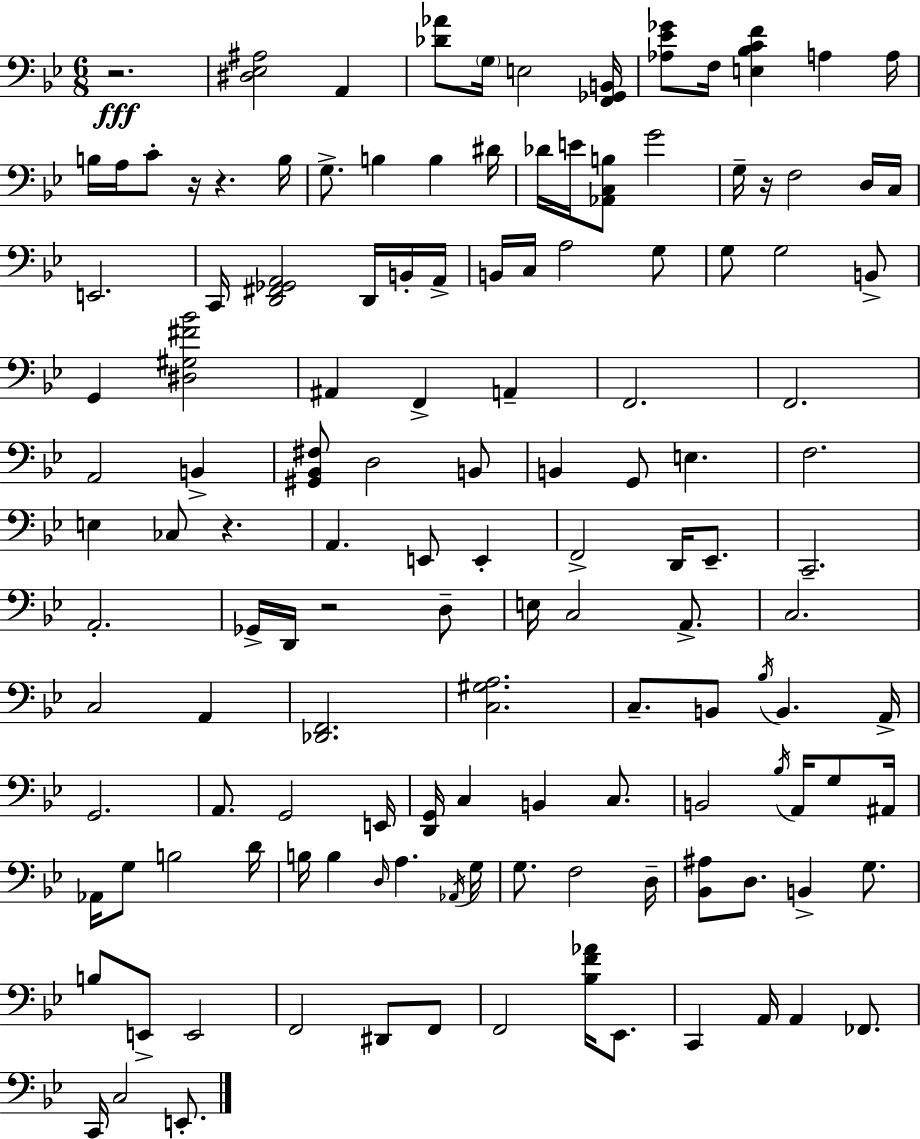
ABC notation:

X:1
T:
M:6/8
L:1/8
K:Gm clef=bass
!fff!z6 | [^D,E,^A,]4 =A,,2 | [_D_A] G,/2 =E,4 [F,,_G,,=B,,]/2 | [_A,E_G] F,/2 [=E,B,CF]2 =A,2 =A,/2 |
=B,/2 A,/2 .C z/2 z3 =B,/2 | !accent!G,3/2 =B,2 =B,2 ^D/2 | _D/2 =E/2 [_A,,C,=B,] G4 | !tenuto!G,/2 z/2 F,4 D,/2 C,/2 |
=E,,6 | C,,/2 [D,,^F,,_G,,A,,]4 D,,/2 .=B,,/2 !accent!A,,/2 | =B,,/2 C,/2 A,4 G, | G, G,4 !accent!=B,, |
G,,2 [^D,^G,^FB]4 | ^A,,2 !accent!F,,2 !tenuto!=A,,2 | F,,6 | F,,6 |
A,,4 !accent!=B,,2 | [^G,,B,,^F,] D,4 =B,, | =B,,2 G,, =E,3 | F,6 |
=E,2 _C, z3 | A,,3 =E,, .=E,,2 | !accent!F,,4 D,,/2 !tenuto!E,,3/2 | !tenuto!C,,6 |
.A,,6 | !accent!_G,,/2 D,,/2 z4 !tenuto!D, | =E,/2 C,4 !accent!A,,3/2 | C,6 |
C,4 A,,2 | [_D,,F,,]6 | [C,^G,A,]6 | !tenuto!C,3/2 =B,, {/_B,/2} =B,,3 !accent!A,,/2 |
G,,6 | A,,3/2 G,,4 =E,,/2 | [D,,G,,]/2 C,2 =B,,2 C,3/2 | =B,,4 {/_B,/2} A,,/2 G, ^A,,/2 |
_A,,/2 G, =B,4 D/2 | =B,/2 =B,2 {D,/2} A,3 {/_A,,/2} G,/2 | G,3/2 F,4 !tenuto!D,/2 | [B,,^A,] D,3/2 !accent!=B,,2 G,3/2 |
=B, !accent!=E,, =E,,4 | F,,4 ^D,, F,, | F,,4 [B,F_A]/2 E,,3/2 | C,,2 A,,/2 A,,2 _F,,3/2 |
C,,/2 C,4 .=E,,3/2 |]